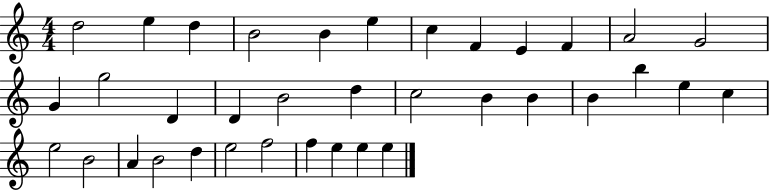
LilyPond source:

{
  \clef treble
  \numericTimeSignature
  \time 4/4
  \key c \major
  d''2 e''4 d''4 | b'2 b'4 e''4 | c''4 f'4 e'4 f'4 | a'2 g'2 | \break g'4 g''2 d'4 | d'4 b'2 d''4 | c''2 b'4 b'4 | b'4 b''4 e''4 c''4 | \break e''2 b'2 | a'4 b'2 d''4 | e''2 f''2 | f''4 e''4 e''4 e''4 | \break \bar "|."
}